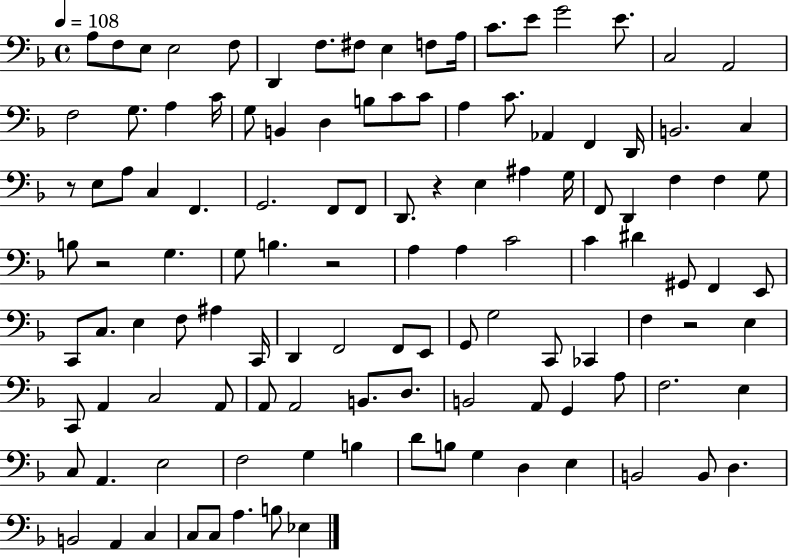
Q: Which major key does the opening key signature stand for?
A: F major